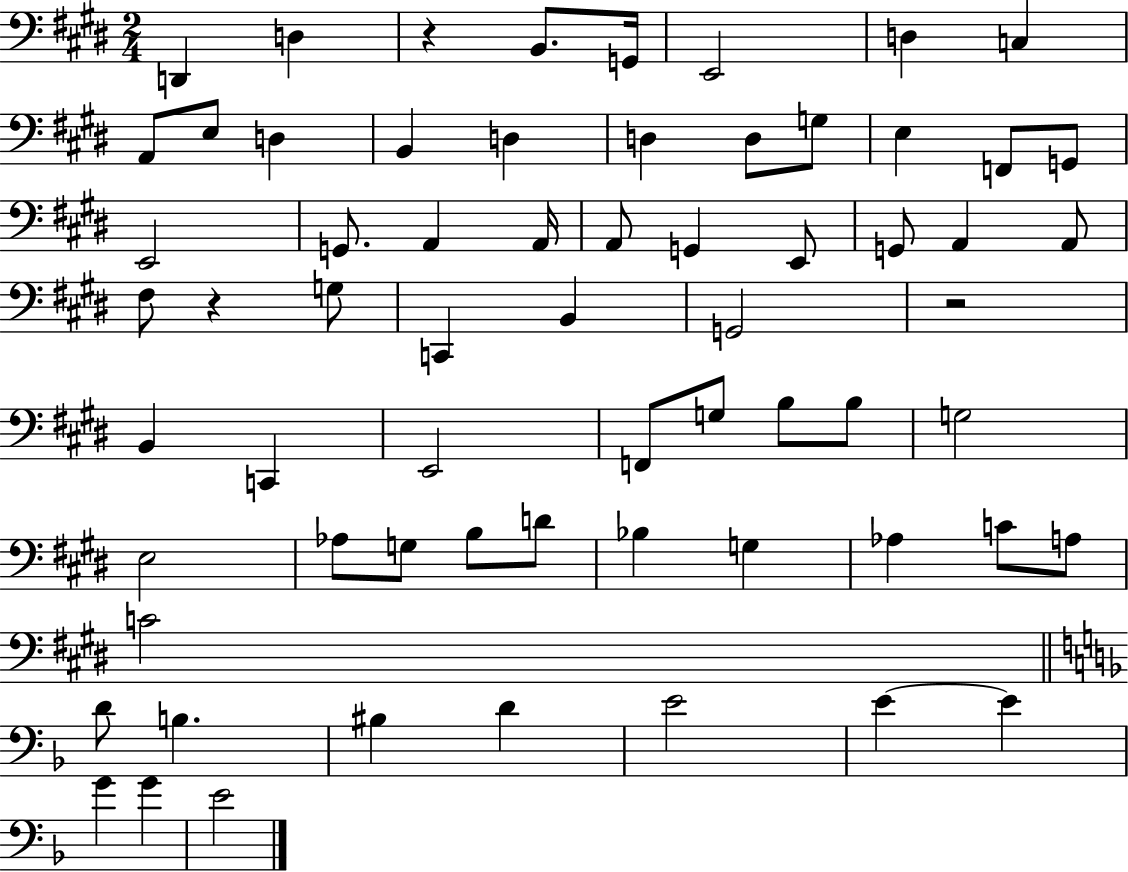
D2/q D3/q R/q B2/e. G2/s E2/h D3/q C3/q A2/e E3/e D3/q B2/q D3/q D3/q D3/e G3/e E3/q F2/e G2/e E2/h G2/e. A2/q A2/s A2/e G2/q E2/e G2/e A2/q A2/e F#3/e R/q G3/e C2/q B2/q G2/h R/h B2/q C2/q E2/h F2/e G3/e B3/e B3/e G3/h E3/h Ab3/e G3/e B3/e D4/e Bb3/q G3/q Ab3/q C4/e A3/e C4/h D4/e B3/q. B#3/q D4/q E4/h E4/q E4/q G4/q G4/q E4/h